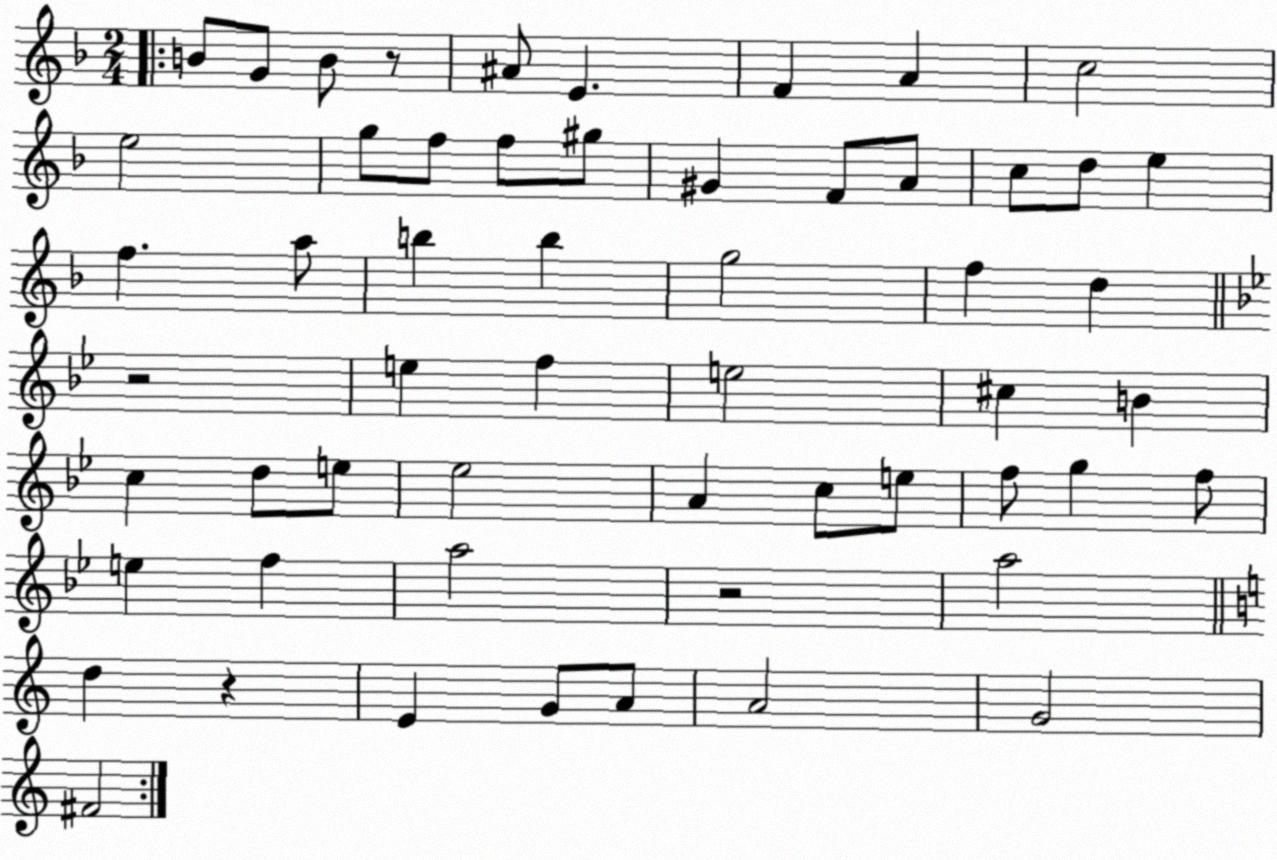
X:1
T:
M:2/4
L:1/8
K:F
|: =B G =B z | ^A E3 | F2 A2 | c4 |
e4 | g f f ^g | ^G2 F A | c d e2 |
f3 a | =b2 =b2 | g4 | f2 d2 ||
K:Gm
z4 | =e2 f2 | =e4 | ^c2 =B2 |
c2 d =e | e4 | A2 c =e | f g2 f |
=e2 f2 | a4 | z4 | a4 ||
K:Am
d2 z2 | E2 G A | A4 | G4 |
^F4 :|